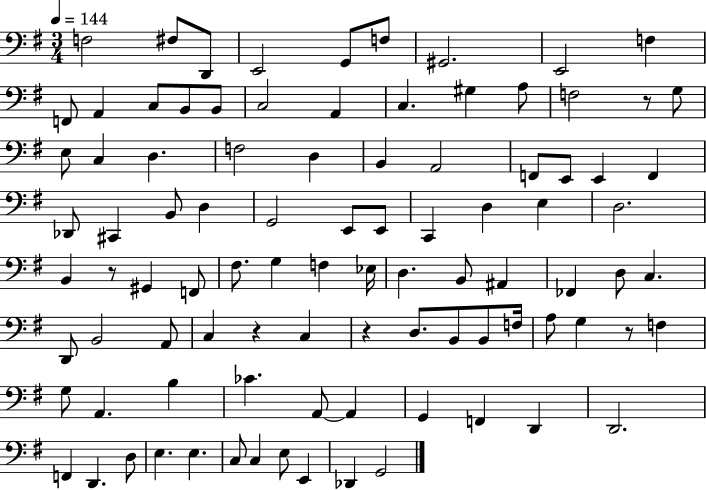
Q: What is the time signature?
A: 3/4